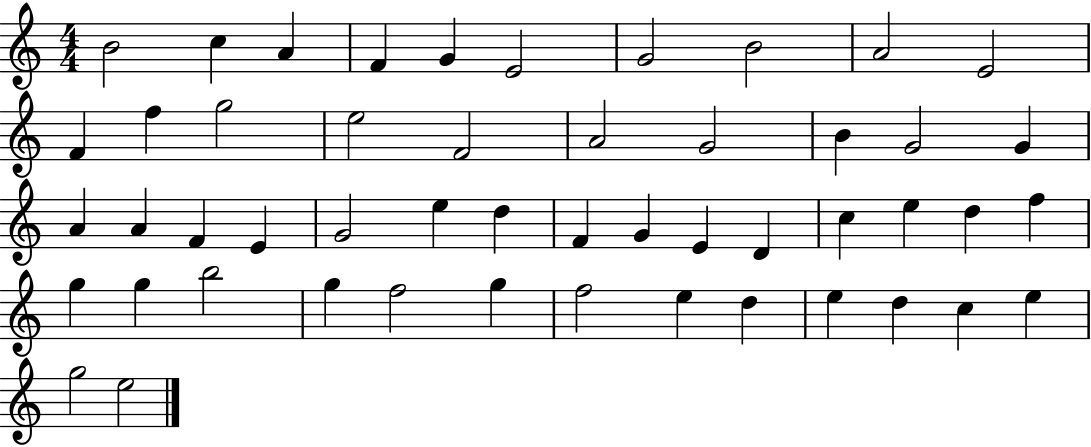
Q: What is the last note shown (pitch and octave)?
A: E5